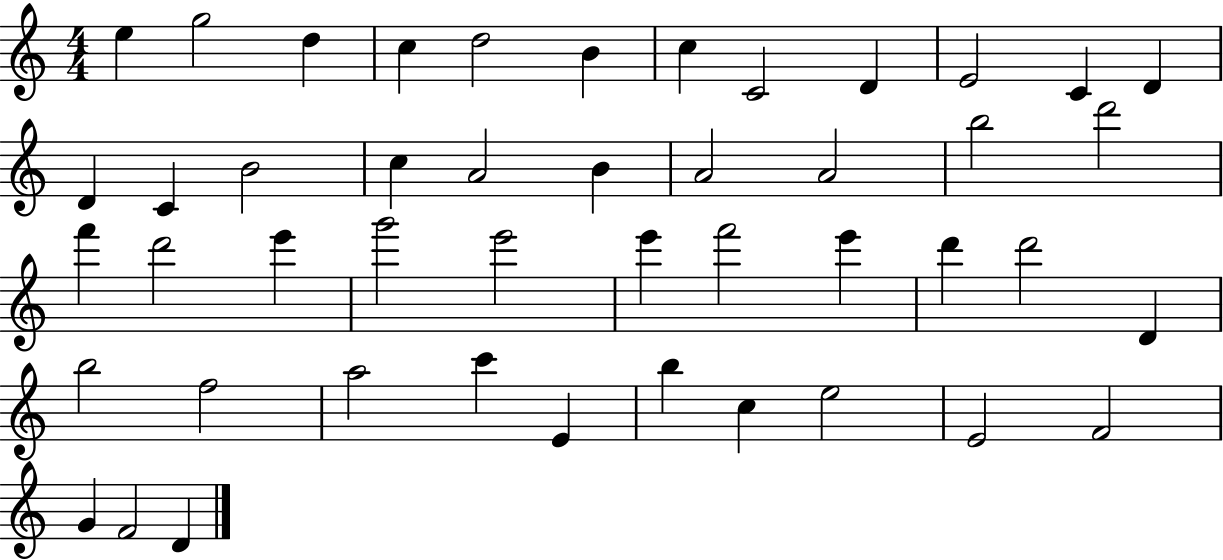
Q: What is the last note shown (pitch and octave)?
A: D4